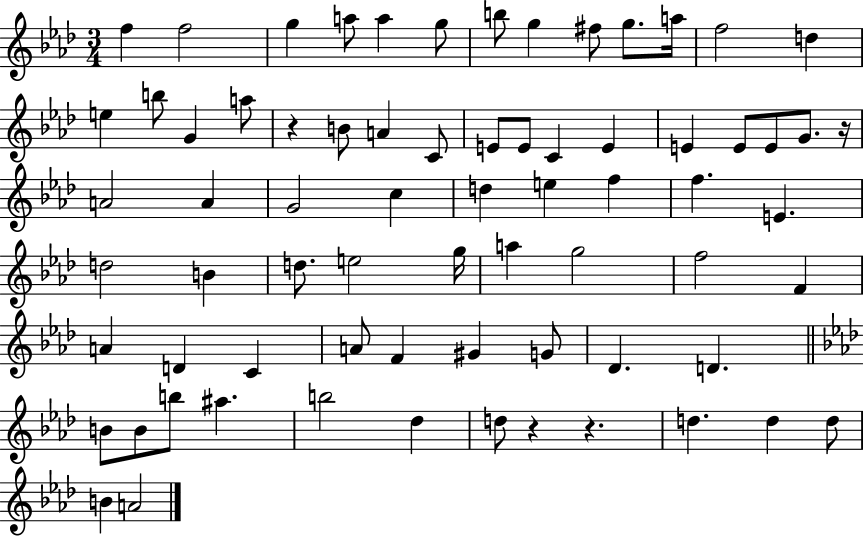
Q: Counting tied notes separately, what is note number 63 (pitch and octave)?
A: D5